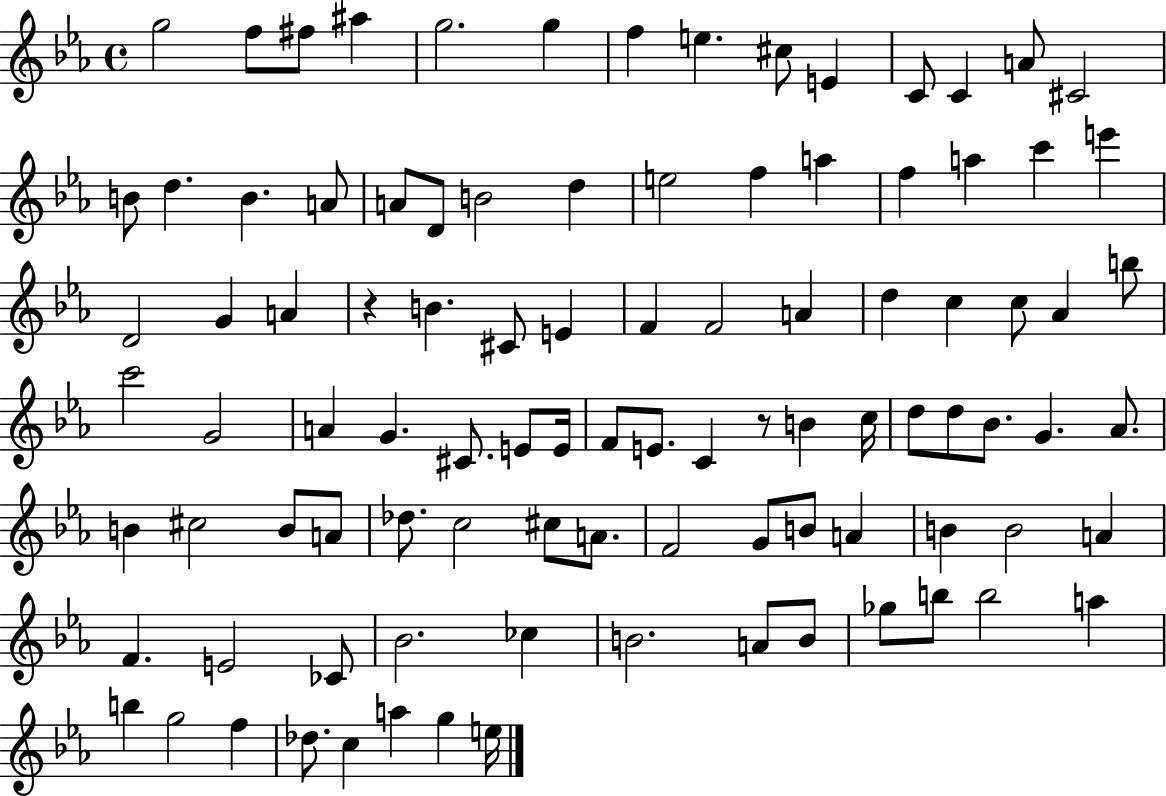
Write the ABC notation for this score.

X:1
T:
M:C
L:1/8
K:Eb
g4 f ^f ^a2 | g6 g2 | f2 =e3 ^c =E2 | C C2 =A ^C4 |
=B d3 =B3 =A | =A D =B4 d2 | =e4 f2 =a2 | f2 =a2 c'2 =e'2 |
D4 G2 =A2 | z2 =B3 ^C =E2 | F2 F4 =A2 | d2 c2 c A2 =b |
c'4 G4 | =A2 G3 ^C3/2 =E =E/2 | F =E3/2 C2 z =B2 c/2 | d d B3/2 G3 A3/2 |
=B2 ^c4 =B =A | _d3/2 c4 ^c =A3/2 | F4 G =B =A2 | =B2 =B4 =A2 |
F3 =E4 _C | B6 _c2 | =B6 =A =B | _g =b =b4 =a2 |
=b2 g4 f2 | _d3/2 c2 =a2 g2 =e/2 |]